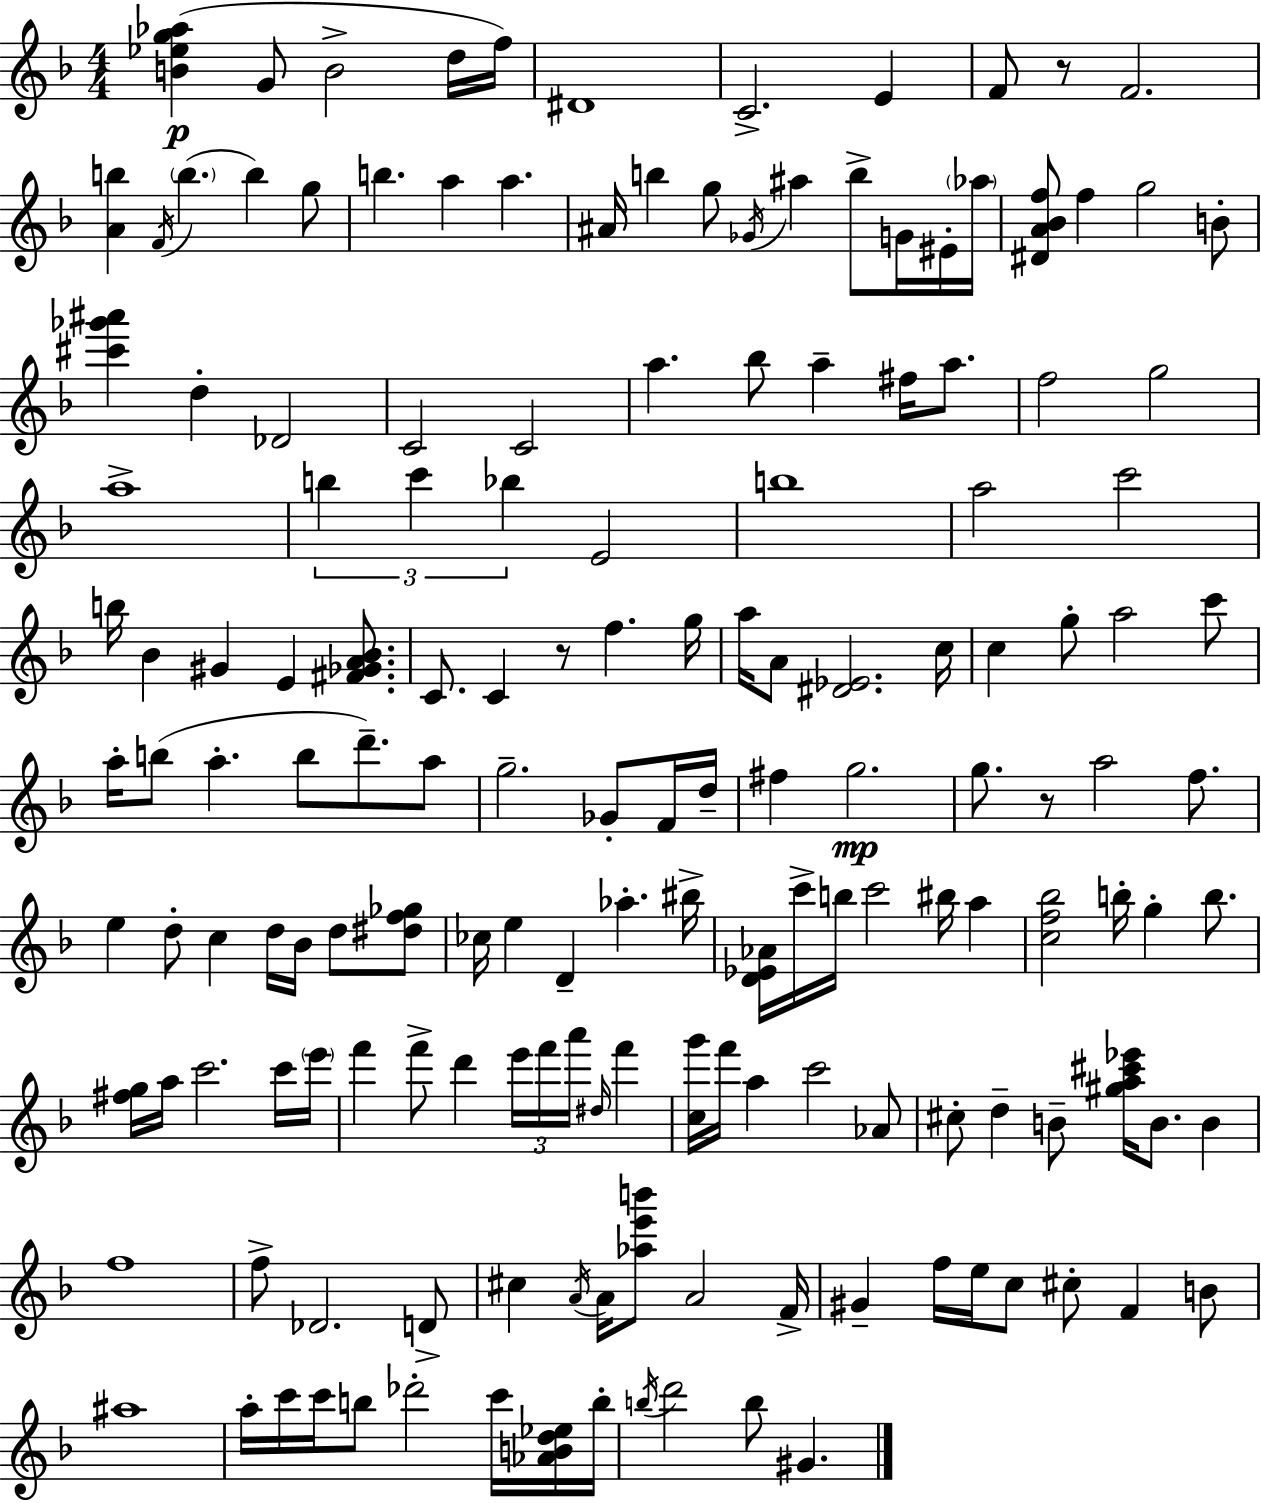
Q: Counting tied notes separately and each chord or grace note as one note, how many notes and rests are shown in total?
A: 162